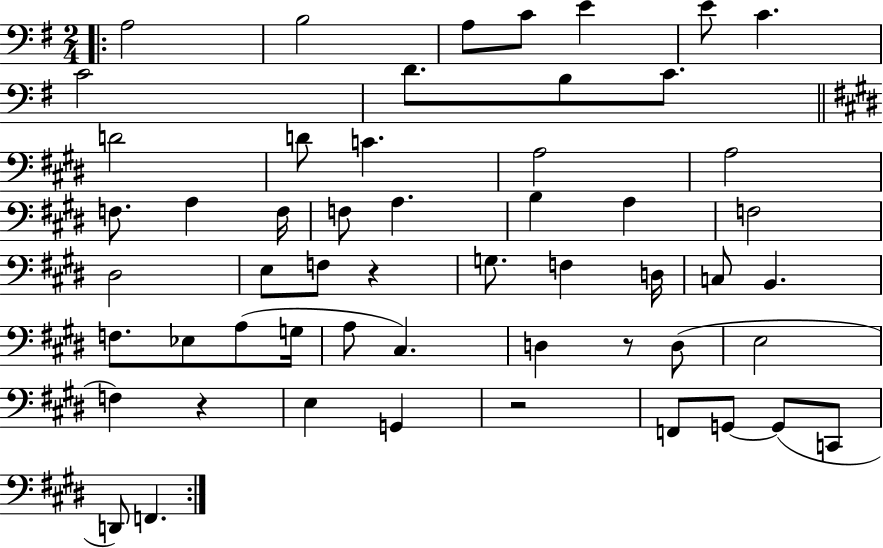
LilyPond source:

{
  \clef bass
  \numericTimeSignature
  \time 2/4
  \key g \major
  \repeat volta 2 { \bar ".|:" a2 | b2 | a8 c'8 e'4 | e'8 c'4. | \break c'2 | d'8. b8 c'8. | \bar "||" \break \key e \major d'2 | d'8 c'4. | a2 | a2 | \break f8. a4 f16 | f8 a4. | b4 a4 | f2 | \break dis2 | e8 f8 r4 | g8. f4 d16 | c8 b,4. | \break f8. ees8 a8( g16 | a8 cis4.) | d4 r8 d8( | e2 | \break f4) r4 | e4 g,4 | r2 | f,8 g,8~ g,8( c,8 | \break d,8) f,4. | }
}